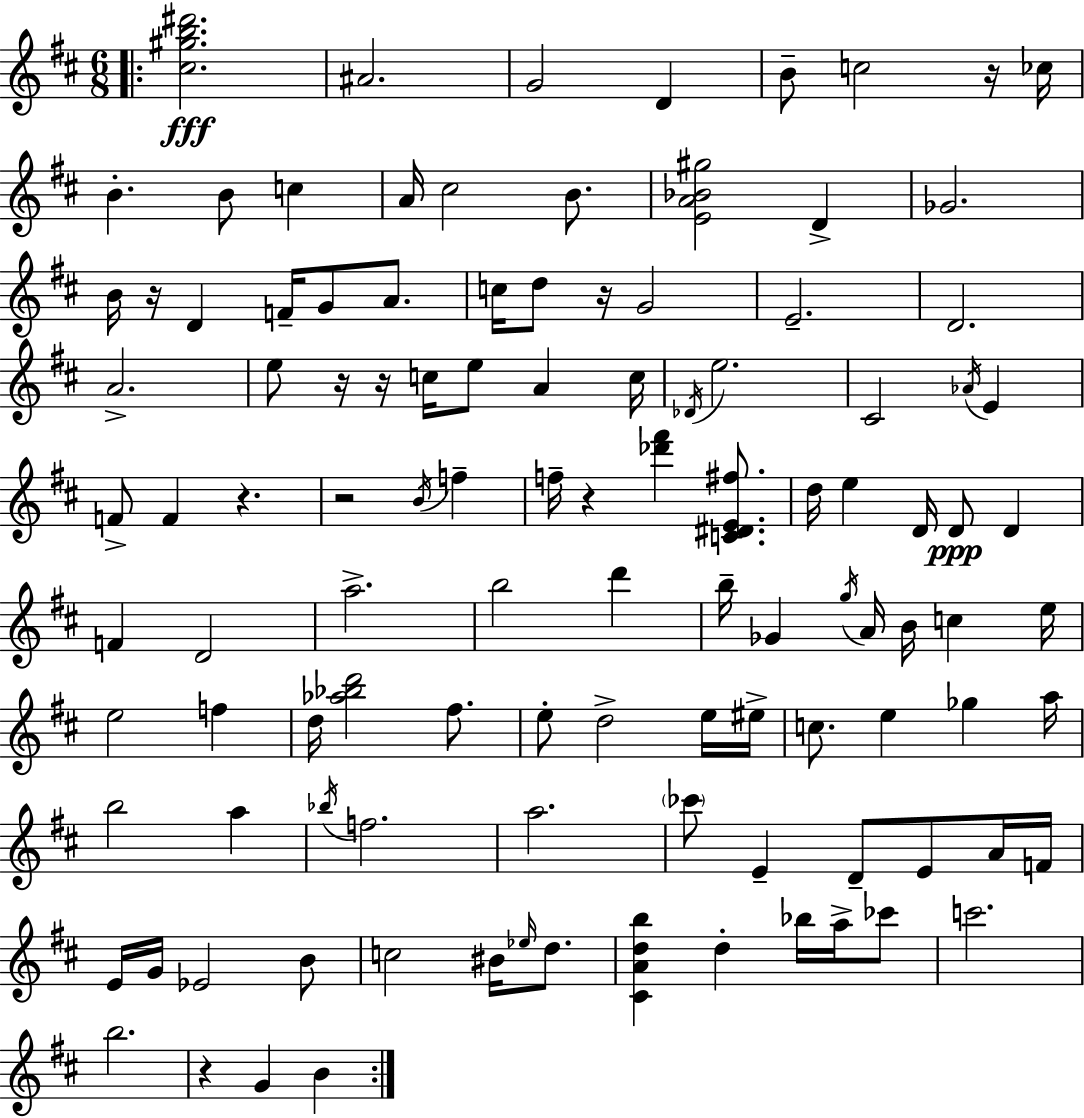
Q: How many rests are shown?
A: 9